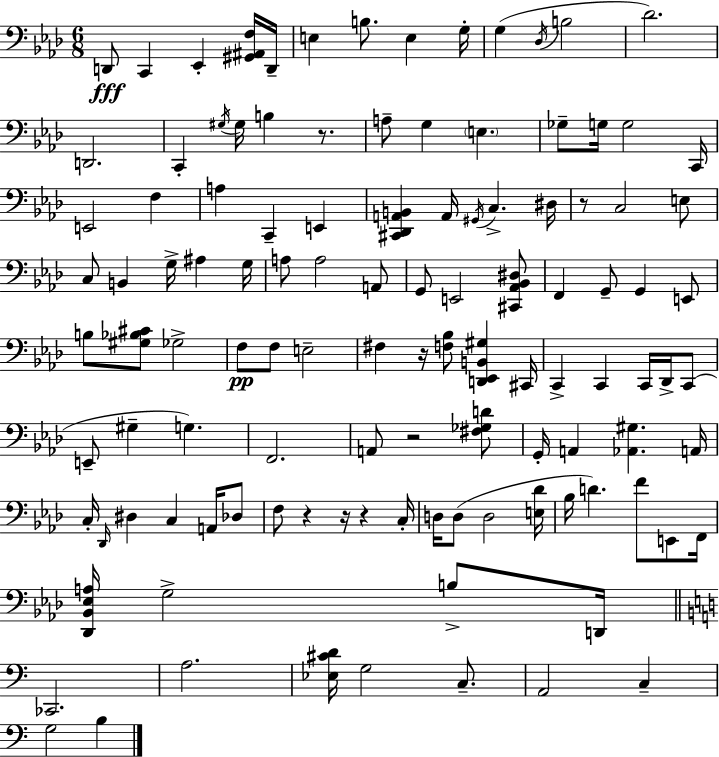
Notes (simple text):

D2/e C2/q Eb2/q [G#2,A#2,F3]/s D2/s E3/q B3/e. E3/q G3/s G3/q {Db3/s} B3/h Db4/h. D2/h. C2/q {G#3/s} G#3/s B3/q R/e. A3/e G3/q E3/q. Gb3/e G3/s G3/h C2/s E2/h F3/q A3/q C2/q E2/q [C#2,Db2,A2,B2]/q A2/s {G#2/s} C3/q. D#3/s R/e C3/h E3/e C3/e B2/q G3/s A#3/q G3/s A3/e A3/h A2/e G2/e E2/h [C#2,Ab2,Bb2,D#3]/e F2/q G2/e G2/q E2/e B3/e [G#3,Bb3,C#4]/e Gb3/h F3/e F3/e E3/h F#3/q R/s [F3,Bb3]/e [D2,Eb2,B2,G#3]/q C#2/s C2/q C2/q C2/s Db2/s C2/e E2/e G#3/q G3/q. F2/h. A2/e R/h [F#3,Gb3,D4]/e G2/s A2/q [Ab2,G#3]/q. A2/s C3/s {Db2/s} D#3/q C3/q A2/s Db3/e F3/e R/q R/s R/q C3/s D3/s D3/e D3/h [E3,Db4]/s Bb3/s D4/q. F4/e E2/e F2/s [Db2,Bb2,Eb3,A3]/s G3/h B3/e D2/s Cb2/h. A3/h. [Eb3,C#4,D4]/s G3/h C3/e. A2/h C3/q G3/h B3/q